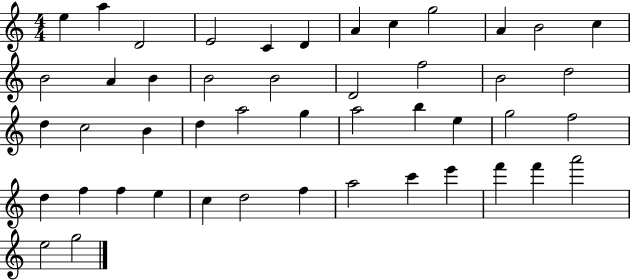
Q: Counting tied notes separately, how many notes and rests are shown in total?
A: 47